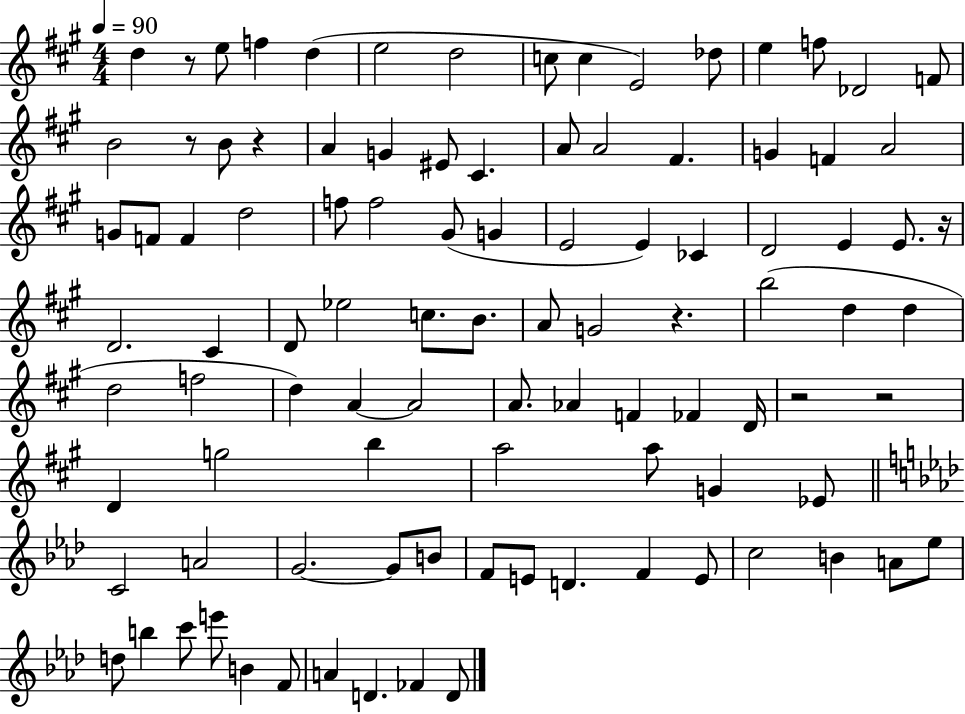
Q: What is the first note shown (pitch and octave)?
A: D5